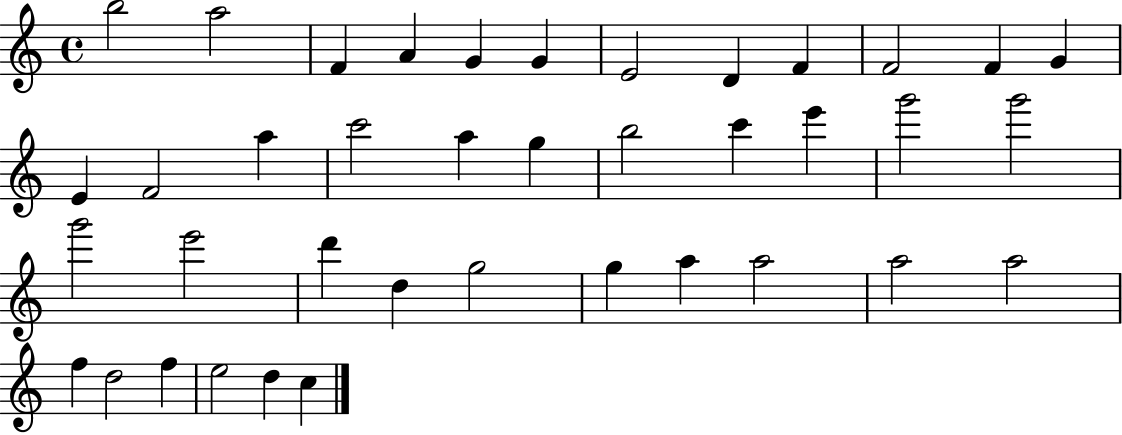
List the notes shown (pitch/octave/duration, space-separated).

B5/h A5/h F4/q A4/q G4/q G4/q E4/h D4/q F4/q F4/h F4/q G4/q E4/q F4/h A5/q C6/h A5/q G5/q B5/h C6/q E6/q G6/h G6/h G6/h E6/h D6/q D5/q G5/h G5/q A5/q A5/h A5/h A5/h F5/q D5/h F5/q E5/h D5/q C5/q